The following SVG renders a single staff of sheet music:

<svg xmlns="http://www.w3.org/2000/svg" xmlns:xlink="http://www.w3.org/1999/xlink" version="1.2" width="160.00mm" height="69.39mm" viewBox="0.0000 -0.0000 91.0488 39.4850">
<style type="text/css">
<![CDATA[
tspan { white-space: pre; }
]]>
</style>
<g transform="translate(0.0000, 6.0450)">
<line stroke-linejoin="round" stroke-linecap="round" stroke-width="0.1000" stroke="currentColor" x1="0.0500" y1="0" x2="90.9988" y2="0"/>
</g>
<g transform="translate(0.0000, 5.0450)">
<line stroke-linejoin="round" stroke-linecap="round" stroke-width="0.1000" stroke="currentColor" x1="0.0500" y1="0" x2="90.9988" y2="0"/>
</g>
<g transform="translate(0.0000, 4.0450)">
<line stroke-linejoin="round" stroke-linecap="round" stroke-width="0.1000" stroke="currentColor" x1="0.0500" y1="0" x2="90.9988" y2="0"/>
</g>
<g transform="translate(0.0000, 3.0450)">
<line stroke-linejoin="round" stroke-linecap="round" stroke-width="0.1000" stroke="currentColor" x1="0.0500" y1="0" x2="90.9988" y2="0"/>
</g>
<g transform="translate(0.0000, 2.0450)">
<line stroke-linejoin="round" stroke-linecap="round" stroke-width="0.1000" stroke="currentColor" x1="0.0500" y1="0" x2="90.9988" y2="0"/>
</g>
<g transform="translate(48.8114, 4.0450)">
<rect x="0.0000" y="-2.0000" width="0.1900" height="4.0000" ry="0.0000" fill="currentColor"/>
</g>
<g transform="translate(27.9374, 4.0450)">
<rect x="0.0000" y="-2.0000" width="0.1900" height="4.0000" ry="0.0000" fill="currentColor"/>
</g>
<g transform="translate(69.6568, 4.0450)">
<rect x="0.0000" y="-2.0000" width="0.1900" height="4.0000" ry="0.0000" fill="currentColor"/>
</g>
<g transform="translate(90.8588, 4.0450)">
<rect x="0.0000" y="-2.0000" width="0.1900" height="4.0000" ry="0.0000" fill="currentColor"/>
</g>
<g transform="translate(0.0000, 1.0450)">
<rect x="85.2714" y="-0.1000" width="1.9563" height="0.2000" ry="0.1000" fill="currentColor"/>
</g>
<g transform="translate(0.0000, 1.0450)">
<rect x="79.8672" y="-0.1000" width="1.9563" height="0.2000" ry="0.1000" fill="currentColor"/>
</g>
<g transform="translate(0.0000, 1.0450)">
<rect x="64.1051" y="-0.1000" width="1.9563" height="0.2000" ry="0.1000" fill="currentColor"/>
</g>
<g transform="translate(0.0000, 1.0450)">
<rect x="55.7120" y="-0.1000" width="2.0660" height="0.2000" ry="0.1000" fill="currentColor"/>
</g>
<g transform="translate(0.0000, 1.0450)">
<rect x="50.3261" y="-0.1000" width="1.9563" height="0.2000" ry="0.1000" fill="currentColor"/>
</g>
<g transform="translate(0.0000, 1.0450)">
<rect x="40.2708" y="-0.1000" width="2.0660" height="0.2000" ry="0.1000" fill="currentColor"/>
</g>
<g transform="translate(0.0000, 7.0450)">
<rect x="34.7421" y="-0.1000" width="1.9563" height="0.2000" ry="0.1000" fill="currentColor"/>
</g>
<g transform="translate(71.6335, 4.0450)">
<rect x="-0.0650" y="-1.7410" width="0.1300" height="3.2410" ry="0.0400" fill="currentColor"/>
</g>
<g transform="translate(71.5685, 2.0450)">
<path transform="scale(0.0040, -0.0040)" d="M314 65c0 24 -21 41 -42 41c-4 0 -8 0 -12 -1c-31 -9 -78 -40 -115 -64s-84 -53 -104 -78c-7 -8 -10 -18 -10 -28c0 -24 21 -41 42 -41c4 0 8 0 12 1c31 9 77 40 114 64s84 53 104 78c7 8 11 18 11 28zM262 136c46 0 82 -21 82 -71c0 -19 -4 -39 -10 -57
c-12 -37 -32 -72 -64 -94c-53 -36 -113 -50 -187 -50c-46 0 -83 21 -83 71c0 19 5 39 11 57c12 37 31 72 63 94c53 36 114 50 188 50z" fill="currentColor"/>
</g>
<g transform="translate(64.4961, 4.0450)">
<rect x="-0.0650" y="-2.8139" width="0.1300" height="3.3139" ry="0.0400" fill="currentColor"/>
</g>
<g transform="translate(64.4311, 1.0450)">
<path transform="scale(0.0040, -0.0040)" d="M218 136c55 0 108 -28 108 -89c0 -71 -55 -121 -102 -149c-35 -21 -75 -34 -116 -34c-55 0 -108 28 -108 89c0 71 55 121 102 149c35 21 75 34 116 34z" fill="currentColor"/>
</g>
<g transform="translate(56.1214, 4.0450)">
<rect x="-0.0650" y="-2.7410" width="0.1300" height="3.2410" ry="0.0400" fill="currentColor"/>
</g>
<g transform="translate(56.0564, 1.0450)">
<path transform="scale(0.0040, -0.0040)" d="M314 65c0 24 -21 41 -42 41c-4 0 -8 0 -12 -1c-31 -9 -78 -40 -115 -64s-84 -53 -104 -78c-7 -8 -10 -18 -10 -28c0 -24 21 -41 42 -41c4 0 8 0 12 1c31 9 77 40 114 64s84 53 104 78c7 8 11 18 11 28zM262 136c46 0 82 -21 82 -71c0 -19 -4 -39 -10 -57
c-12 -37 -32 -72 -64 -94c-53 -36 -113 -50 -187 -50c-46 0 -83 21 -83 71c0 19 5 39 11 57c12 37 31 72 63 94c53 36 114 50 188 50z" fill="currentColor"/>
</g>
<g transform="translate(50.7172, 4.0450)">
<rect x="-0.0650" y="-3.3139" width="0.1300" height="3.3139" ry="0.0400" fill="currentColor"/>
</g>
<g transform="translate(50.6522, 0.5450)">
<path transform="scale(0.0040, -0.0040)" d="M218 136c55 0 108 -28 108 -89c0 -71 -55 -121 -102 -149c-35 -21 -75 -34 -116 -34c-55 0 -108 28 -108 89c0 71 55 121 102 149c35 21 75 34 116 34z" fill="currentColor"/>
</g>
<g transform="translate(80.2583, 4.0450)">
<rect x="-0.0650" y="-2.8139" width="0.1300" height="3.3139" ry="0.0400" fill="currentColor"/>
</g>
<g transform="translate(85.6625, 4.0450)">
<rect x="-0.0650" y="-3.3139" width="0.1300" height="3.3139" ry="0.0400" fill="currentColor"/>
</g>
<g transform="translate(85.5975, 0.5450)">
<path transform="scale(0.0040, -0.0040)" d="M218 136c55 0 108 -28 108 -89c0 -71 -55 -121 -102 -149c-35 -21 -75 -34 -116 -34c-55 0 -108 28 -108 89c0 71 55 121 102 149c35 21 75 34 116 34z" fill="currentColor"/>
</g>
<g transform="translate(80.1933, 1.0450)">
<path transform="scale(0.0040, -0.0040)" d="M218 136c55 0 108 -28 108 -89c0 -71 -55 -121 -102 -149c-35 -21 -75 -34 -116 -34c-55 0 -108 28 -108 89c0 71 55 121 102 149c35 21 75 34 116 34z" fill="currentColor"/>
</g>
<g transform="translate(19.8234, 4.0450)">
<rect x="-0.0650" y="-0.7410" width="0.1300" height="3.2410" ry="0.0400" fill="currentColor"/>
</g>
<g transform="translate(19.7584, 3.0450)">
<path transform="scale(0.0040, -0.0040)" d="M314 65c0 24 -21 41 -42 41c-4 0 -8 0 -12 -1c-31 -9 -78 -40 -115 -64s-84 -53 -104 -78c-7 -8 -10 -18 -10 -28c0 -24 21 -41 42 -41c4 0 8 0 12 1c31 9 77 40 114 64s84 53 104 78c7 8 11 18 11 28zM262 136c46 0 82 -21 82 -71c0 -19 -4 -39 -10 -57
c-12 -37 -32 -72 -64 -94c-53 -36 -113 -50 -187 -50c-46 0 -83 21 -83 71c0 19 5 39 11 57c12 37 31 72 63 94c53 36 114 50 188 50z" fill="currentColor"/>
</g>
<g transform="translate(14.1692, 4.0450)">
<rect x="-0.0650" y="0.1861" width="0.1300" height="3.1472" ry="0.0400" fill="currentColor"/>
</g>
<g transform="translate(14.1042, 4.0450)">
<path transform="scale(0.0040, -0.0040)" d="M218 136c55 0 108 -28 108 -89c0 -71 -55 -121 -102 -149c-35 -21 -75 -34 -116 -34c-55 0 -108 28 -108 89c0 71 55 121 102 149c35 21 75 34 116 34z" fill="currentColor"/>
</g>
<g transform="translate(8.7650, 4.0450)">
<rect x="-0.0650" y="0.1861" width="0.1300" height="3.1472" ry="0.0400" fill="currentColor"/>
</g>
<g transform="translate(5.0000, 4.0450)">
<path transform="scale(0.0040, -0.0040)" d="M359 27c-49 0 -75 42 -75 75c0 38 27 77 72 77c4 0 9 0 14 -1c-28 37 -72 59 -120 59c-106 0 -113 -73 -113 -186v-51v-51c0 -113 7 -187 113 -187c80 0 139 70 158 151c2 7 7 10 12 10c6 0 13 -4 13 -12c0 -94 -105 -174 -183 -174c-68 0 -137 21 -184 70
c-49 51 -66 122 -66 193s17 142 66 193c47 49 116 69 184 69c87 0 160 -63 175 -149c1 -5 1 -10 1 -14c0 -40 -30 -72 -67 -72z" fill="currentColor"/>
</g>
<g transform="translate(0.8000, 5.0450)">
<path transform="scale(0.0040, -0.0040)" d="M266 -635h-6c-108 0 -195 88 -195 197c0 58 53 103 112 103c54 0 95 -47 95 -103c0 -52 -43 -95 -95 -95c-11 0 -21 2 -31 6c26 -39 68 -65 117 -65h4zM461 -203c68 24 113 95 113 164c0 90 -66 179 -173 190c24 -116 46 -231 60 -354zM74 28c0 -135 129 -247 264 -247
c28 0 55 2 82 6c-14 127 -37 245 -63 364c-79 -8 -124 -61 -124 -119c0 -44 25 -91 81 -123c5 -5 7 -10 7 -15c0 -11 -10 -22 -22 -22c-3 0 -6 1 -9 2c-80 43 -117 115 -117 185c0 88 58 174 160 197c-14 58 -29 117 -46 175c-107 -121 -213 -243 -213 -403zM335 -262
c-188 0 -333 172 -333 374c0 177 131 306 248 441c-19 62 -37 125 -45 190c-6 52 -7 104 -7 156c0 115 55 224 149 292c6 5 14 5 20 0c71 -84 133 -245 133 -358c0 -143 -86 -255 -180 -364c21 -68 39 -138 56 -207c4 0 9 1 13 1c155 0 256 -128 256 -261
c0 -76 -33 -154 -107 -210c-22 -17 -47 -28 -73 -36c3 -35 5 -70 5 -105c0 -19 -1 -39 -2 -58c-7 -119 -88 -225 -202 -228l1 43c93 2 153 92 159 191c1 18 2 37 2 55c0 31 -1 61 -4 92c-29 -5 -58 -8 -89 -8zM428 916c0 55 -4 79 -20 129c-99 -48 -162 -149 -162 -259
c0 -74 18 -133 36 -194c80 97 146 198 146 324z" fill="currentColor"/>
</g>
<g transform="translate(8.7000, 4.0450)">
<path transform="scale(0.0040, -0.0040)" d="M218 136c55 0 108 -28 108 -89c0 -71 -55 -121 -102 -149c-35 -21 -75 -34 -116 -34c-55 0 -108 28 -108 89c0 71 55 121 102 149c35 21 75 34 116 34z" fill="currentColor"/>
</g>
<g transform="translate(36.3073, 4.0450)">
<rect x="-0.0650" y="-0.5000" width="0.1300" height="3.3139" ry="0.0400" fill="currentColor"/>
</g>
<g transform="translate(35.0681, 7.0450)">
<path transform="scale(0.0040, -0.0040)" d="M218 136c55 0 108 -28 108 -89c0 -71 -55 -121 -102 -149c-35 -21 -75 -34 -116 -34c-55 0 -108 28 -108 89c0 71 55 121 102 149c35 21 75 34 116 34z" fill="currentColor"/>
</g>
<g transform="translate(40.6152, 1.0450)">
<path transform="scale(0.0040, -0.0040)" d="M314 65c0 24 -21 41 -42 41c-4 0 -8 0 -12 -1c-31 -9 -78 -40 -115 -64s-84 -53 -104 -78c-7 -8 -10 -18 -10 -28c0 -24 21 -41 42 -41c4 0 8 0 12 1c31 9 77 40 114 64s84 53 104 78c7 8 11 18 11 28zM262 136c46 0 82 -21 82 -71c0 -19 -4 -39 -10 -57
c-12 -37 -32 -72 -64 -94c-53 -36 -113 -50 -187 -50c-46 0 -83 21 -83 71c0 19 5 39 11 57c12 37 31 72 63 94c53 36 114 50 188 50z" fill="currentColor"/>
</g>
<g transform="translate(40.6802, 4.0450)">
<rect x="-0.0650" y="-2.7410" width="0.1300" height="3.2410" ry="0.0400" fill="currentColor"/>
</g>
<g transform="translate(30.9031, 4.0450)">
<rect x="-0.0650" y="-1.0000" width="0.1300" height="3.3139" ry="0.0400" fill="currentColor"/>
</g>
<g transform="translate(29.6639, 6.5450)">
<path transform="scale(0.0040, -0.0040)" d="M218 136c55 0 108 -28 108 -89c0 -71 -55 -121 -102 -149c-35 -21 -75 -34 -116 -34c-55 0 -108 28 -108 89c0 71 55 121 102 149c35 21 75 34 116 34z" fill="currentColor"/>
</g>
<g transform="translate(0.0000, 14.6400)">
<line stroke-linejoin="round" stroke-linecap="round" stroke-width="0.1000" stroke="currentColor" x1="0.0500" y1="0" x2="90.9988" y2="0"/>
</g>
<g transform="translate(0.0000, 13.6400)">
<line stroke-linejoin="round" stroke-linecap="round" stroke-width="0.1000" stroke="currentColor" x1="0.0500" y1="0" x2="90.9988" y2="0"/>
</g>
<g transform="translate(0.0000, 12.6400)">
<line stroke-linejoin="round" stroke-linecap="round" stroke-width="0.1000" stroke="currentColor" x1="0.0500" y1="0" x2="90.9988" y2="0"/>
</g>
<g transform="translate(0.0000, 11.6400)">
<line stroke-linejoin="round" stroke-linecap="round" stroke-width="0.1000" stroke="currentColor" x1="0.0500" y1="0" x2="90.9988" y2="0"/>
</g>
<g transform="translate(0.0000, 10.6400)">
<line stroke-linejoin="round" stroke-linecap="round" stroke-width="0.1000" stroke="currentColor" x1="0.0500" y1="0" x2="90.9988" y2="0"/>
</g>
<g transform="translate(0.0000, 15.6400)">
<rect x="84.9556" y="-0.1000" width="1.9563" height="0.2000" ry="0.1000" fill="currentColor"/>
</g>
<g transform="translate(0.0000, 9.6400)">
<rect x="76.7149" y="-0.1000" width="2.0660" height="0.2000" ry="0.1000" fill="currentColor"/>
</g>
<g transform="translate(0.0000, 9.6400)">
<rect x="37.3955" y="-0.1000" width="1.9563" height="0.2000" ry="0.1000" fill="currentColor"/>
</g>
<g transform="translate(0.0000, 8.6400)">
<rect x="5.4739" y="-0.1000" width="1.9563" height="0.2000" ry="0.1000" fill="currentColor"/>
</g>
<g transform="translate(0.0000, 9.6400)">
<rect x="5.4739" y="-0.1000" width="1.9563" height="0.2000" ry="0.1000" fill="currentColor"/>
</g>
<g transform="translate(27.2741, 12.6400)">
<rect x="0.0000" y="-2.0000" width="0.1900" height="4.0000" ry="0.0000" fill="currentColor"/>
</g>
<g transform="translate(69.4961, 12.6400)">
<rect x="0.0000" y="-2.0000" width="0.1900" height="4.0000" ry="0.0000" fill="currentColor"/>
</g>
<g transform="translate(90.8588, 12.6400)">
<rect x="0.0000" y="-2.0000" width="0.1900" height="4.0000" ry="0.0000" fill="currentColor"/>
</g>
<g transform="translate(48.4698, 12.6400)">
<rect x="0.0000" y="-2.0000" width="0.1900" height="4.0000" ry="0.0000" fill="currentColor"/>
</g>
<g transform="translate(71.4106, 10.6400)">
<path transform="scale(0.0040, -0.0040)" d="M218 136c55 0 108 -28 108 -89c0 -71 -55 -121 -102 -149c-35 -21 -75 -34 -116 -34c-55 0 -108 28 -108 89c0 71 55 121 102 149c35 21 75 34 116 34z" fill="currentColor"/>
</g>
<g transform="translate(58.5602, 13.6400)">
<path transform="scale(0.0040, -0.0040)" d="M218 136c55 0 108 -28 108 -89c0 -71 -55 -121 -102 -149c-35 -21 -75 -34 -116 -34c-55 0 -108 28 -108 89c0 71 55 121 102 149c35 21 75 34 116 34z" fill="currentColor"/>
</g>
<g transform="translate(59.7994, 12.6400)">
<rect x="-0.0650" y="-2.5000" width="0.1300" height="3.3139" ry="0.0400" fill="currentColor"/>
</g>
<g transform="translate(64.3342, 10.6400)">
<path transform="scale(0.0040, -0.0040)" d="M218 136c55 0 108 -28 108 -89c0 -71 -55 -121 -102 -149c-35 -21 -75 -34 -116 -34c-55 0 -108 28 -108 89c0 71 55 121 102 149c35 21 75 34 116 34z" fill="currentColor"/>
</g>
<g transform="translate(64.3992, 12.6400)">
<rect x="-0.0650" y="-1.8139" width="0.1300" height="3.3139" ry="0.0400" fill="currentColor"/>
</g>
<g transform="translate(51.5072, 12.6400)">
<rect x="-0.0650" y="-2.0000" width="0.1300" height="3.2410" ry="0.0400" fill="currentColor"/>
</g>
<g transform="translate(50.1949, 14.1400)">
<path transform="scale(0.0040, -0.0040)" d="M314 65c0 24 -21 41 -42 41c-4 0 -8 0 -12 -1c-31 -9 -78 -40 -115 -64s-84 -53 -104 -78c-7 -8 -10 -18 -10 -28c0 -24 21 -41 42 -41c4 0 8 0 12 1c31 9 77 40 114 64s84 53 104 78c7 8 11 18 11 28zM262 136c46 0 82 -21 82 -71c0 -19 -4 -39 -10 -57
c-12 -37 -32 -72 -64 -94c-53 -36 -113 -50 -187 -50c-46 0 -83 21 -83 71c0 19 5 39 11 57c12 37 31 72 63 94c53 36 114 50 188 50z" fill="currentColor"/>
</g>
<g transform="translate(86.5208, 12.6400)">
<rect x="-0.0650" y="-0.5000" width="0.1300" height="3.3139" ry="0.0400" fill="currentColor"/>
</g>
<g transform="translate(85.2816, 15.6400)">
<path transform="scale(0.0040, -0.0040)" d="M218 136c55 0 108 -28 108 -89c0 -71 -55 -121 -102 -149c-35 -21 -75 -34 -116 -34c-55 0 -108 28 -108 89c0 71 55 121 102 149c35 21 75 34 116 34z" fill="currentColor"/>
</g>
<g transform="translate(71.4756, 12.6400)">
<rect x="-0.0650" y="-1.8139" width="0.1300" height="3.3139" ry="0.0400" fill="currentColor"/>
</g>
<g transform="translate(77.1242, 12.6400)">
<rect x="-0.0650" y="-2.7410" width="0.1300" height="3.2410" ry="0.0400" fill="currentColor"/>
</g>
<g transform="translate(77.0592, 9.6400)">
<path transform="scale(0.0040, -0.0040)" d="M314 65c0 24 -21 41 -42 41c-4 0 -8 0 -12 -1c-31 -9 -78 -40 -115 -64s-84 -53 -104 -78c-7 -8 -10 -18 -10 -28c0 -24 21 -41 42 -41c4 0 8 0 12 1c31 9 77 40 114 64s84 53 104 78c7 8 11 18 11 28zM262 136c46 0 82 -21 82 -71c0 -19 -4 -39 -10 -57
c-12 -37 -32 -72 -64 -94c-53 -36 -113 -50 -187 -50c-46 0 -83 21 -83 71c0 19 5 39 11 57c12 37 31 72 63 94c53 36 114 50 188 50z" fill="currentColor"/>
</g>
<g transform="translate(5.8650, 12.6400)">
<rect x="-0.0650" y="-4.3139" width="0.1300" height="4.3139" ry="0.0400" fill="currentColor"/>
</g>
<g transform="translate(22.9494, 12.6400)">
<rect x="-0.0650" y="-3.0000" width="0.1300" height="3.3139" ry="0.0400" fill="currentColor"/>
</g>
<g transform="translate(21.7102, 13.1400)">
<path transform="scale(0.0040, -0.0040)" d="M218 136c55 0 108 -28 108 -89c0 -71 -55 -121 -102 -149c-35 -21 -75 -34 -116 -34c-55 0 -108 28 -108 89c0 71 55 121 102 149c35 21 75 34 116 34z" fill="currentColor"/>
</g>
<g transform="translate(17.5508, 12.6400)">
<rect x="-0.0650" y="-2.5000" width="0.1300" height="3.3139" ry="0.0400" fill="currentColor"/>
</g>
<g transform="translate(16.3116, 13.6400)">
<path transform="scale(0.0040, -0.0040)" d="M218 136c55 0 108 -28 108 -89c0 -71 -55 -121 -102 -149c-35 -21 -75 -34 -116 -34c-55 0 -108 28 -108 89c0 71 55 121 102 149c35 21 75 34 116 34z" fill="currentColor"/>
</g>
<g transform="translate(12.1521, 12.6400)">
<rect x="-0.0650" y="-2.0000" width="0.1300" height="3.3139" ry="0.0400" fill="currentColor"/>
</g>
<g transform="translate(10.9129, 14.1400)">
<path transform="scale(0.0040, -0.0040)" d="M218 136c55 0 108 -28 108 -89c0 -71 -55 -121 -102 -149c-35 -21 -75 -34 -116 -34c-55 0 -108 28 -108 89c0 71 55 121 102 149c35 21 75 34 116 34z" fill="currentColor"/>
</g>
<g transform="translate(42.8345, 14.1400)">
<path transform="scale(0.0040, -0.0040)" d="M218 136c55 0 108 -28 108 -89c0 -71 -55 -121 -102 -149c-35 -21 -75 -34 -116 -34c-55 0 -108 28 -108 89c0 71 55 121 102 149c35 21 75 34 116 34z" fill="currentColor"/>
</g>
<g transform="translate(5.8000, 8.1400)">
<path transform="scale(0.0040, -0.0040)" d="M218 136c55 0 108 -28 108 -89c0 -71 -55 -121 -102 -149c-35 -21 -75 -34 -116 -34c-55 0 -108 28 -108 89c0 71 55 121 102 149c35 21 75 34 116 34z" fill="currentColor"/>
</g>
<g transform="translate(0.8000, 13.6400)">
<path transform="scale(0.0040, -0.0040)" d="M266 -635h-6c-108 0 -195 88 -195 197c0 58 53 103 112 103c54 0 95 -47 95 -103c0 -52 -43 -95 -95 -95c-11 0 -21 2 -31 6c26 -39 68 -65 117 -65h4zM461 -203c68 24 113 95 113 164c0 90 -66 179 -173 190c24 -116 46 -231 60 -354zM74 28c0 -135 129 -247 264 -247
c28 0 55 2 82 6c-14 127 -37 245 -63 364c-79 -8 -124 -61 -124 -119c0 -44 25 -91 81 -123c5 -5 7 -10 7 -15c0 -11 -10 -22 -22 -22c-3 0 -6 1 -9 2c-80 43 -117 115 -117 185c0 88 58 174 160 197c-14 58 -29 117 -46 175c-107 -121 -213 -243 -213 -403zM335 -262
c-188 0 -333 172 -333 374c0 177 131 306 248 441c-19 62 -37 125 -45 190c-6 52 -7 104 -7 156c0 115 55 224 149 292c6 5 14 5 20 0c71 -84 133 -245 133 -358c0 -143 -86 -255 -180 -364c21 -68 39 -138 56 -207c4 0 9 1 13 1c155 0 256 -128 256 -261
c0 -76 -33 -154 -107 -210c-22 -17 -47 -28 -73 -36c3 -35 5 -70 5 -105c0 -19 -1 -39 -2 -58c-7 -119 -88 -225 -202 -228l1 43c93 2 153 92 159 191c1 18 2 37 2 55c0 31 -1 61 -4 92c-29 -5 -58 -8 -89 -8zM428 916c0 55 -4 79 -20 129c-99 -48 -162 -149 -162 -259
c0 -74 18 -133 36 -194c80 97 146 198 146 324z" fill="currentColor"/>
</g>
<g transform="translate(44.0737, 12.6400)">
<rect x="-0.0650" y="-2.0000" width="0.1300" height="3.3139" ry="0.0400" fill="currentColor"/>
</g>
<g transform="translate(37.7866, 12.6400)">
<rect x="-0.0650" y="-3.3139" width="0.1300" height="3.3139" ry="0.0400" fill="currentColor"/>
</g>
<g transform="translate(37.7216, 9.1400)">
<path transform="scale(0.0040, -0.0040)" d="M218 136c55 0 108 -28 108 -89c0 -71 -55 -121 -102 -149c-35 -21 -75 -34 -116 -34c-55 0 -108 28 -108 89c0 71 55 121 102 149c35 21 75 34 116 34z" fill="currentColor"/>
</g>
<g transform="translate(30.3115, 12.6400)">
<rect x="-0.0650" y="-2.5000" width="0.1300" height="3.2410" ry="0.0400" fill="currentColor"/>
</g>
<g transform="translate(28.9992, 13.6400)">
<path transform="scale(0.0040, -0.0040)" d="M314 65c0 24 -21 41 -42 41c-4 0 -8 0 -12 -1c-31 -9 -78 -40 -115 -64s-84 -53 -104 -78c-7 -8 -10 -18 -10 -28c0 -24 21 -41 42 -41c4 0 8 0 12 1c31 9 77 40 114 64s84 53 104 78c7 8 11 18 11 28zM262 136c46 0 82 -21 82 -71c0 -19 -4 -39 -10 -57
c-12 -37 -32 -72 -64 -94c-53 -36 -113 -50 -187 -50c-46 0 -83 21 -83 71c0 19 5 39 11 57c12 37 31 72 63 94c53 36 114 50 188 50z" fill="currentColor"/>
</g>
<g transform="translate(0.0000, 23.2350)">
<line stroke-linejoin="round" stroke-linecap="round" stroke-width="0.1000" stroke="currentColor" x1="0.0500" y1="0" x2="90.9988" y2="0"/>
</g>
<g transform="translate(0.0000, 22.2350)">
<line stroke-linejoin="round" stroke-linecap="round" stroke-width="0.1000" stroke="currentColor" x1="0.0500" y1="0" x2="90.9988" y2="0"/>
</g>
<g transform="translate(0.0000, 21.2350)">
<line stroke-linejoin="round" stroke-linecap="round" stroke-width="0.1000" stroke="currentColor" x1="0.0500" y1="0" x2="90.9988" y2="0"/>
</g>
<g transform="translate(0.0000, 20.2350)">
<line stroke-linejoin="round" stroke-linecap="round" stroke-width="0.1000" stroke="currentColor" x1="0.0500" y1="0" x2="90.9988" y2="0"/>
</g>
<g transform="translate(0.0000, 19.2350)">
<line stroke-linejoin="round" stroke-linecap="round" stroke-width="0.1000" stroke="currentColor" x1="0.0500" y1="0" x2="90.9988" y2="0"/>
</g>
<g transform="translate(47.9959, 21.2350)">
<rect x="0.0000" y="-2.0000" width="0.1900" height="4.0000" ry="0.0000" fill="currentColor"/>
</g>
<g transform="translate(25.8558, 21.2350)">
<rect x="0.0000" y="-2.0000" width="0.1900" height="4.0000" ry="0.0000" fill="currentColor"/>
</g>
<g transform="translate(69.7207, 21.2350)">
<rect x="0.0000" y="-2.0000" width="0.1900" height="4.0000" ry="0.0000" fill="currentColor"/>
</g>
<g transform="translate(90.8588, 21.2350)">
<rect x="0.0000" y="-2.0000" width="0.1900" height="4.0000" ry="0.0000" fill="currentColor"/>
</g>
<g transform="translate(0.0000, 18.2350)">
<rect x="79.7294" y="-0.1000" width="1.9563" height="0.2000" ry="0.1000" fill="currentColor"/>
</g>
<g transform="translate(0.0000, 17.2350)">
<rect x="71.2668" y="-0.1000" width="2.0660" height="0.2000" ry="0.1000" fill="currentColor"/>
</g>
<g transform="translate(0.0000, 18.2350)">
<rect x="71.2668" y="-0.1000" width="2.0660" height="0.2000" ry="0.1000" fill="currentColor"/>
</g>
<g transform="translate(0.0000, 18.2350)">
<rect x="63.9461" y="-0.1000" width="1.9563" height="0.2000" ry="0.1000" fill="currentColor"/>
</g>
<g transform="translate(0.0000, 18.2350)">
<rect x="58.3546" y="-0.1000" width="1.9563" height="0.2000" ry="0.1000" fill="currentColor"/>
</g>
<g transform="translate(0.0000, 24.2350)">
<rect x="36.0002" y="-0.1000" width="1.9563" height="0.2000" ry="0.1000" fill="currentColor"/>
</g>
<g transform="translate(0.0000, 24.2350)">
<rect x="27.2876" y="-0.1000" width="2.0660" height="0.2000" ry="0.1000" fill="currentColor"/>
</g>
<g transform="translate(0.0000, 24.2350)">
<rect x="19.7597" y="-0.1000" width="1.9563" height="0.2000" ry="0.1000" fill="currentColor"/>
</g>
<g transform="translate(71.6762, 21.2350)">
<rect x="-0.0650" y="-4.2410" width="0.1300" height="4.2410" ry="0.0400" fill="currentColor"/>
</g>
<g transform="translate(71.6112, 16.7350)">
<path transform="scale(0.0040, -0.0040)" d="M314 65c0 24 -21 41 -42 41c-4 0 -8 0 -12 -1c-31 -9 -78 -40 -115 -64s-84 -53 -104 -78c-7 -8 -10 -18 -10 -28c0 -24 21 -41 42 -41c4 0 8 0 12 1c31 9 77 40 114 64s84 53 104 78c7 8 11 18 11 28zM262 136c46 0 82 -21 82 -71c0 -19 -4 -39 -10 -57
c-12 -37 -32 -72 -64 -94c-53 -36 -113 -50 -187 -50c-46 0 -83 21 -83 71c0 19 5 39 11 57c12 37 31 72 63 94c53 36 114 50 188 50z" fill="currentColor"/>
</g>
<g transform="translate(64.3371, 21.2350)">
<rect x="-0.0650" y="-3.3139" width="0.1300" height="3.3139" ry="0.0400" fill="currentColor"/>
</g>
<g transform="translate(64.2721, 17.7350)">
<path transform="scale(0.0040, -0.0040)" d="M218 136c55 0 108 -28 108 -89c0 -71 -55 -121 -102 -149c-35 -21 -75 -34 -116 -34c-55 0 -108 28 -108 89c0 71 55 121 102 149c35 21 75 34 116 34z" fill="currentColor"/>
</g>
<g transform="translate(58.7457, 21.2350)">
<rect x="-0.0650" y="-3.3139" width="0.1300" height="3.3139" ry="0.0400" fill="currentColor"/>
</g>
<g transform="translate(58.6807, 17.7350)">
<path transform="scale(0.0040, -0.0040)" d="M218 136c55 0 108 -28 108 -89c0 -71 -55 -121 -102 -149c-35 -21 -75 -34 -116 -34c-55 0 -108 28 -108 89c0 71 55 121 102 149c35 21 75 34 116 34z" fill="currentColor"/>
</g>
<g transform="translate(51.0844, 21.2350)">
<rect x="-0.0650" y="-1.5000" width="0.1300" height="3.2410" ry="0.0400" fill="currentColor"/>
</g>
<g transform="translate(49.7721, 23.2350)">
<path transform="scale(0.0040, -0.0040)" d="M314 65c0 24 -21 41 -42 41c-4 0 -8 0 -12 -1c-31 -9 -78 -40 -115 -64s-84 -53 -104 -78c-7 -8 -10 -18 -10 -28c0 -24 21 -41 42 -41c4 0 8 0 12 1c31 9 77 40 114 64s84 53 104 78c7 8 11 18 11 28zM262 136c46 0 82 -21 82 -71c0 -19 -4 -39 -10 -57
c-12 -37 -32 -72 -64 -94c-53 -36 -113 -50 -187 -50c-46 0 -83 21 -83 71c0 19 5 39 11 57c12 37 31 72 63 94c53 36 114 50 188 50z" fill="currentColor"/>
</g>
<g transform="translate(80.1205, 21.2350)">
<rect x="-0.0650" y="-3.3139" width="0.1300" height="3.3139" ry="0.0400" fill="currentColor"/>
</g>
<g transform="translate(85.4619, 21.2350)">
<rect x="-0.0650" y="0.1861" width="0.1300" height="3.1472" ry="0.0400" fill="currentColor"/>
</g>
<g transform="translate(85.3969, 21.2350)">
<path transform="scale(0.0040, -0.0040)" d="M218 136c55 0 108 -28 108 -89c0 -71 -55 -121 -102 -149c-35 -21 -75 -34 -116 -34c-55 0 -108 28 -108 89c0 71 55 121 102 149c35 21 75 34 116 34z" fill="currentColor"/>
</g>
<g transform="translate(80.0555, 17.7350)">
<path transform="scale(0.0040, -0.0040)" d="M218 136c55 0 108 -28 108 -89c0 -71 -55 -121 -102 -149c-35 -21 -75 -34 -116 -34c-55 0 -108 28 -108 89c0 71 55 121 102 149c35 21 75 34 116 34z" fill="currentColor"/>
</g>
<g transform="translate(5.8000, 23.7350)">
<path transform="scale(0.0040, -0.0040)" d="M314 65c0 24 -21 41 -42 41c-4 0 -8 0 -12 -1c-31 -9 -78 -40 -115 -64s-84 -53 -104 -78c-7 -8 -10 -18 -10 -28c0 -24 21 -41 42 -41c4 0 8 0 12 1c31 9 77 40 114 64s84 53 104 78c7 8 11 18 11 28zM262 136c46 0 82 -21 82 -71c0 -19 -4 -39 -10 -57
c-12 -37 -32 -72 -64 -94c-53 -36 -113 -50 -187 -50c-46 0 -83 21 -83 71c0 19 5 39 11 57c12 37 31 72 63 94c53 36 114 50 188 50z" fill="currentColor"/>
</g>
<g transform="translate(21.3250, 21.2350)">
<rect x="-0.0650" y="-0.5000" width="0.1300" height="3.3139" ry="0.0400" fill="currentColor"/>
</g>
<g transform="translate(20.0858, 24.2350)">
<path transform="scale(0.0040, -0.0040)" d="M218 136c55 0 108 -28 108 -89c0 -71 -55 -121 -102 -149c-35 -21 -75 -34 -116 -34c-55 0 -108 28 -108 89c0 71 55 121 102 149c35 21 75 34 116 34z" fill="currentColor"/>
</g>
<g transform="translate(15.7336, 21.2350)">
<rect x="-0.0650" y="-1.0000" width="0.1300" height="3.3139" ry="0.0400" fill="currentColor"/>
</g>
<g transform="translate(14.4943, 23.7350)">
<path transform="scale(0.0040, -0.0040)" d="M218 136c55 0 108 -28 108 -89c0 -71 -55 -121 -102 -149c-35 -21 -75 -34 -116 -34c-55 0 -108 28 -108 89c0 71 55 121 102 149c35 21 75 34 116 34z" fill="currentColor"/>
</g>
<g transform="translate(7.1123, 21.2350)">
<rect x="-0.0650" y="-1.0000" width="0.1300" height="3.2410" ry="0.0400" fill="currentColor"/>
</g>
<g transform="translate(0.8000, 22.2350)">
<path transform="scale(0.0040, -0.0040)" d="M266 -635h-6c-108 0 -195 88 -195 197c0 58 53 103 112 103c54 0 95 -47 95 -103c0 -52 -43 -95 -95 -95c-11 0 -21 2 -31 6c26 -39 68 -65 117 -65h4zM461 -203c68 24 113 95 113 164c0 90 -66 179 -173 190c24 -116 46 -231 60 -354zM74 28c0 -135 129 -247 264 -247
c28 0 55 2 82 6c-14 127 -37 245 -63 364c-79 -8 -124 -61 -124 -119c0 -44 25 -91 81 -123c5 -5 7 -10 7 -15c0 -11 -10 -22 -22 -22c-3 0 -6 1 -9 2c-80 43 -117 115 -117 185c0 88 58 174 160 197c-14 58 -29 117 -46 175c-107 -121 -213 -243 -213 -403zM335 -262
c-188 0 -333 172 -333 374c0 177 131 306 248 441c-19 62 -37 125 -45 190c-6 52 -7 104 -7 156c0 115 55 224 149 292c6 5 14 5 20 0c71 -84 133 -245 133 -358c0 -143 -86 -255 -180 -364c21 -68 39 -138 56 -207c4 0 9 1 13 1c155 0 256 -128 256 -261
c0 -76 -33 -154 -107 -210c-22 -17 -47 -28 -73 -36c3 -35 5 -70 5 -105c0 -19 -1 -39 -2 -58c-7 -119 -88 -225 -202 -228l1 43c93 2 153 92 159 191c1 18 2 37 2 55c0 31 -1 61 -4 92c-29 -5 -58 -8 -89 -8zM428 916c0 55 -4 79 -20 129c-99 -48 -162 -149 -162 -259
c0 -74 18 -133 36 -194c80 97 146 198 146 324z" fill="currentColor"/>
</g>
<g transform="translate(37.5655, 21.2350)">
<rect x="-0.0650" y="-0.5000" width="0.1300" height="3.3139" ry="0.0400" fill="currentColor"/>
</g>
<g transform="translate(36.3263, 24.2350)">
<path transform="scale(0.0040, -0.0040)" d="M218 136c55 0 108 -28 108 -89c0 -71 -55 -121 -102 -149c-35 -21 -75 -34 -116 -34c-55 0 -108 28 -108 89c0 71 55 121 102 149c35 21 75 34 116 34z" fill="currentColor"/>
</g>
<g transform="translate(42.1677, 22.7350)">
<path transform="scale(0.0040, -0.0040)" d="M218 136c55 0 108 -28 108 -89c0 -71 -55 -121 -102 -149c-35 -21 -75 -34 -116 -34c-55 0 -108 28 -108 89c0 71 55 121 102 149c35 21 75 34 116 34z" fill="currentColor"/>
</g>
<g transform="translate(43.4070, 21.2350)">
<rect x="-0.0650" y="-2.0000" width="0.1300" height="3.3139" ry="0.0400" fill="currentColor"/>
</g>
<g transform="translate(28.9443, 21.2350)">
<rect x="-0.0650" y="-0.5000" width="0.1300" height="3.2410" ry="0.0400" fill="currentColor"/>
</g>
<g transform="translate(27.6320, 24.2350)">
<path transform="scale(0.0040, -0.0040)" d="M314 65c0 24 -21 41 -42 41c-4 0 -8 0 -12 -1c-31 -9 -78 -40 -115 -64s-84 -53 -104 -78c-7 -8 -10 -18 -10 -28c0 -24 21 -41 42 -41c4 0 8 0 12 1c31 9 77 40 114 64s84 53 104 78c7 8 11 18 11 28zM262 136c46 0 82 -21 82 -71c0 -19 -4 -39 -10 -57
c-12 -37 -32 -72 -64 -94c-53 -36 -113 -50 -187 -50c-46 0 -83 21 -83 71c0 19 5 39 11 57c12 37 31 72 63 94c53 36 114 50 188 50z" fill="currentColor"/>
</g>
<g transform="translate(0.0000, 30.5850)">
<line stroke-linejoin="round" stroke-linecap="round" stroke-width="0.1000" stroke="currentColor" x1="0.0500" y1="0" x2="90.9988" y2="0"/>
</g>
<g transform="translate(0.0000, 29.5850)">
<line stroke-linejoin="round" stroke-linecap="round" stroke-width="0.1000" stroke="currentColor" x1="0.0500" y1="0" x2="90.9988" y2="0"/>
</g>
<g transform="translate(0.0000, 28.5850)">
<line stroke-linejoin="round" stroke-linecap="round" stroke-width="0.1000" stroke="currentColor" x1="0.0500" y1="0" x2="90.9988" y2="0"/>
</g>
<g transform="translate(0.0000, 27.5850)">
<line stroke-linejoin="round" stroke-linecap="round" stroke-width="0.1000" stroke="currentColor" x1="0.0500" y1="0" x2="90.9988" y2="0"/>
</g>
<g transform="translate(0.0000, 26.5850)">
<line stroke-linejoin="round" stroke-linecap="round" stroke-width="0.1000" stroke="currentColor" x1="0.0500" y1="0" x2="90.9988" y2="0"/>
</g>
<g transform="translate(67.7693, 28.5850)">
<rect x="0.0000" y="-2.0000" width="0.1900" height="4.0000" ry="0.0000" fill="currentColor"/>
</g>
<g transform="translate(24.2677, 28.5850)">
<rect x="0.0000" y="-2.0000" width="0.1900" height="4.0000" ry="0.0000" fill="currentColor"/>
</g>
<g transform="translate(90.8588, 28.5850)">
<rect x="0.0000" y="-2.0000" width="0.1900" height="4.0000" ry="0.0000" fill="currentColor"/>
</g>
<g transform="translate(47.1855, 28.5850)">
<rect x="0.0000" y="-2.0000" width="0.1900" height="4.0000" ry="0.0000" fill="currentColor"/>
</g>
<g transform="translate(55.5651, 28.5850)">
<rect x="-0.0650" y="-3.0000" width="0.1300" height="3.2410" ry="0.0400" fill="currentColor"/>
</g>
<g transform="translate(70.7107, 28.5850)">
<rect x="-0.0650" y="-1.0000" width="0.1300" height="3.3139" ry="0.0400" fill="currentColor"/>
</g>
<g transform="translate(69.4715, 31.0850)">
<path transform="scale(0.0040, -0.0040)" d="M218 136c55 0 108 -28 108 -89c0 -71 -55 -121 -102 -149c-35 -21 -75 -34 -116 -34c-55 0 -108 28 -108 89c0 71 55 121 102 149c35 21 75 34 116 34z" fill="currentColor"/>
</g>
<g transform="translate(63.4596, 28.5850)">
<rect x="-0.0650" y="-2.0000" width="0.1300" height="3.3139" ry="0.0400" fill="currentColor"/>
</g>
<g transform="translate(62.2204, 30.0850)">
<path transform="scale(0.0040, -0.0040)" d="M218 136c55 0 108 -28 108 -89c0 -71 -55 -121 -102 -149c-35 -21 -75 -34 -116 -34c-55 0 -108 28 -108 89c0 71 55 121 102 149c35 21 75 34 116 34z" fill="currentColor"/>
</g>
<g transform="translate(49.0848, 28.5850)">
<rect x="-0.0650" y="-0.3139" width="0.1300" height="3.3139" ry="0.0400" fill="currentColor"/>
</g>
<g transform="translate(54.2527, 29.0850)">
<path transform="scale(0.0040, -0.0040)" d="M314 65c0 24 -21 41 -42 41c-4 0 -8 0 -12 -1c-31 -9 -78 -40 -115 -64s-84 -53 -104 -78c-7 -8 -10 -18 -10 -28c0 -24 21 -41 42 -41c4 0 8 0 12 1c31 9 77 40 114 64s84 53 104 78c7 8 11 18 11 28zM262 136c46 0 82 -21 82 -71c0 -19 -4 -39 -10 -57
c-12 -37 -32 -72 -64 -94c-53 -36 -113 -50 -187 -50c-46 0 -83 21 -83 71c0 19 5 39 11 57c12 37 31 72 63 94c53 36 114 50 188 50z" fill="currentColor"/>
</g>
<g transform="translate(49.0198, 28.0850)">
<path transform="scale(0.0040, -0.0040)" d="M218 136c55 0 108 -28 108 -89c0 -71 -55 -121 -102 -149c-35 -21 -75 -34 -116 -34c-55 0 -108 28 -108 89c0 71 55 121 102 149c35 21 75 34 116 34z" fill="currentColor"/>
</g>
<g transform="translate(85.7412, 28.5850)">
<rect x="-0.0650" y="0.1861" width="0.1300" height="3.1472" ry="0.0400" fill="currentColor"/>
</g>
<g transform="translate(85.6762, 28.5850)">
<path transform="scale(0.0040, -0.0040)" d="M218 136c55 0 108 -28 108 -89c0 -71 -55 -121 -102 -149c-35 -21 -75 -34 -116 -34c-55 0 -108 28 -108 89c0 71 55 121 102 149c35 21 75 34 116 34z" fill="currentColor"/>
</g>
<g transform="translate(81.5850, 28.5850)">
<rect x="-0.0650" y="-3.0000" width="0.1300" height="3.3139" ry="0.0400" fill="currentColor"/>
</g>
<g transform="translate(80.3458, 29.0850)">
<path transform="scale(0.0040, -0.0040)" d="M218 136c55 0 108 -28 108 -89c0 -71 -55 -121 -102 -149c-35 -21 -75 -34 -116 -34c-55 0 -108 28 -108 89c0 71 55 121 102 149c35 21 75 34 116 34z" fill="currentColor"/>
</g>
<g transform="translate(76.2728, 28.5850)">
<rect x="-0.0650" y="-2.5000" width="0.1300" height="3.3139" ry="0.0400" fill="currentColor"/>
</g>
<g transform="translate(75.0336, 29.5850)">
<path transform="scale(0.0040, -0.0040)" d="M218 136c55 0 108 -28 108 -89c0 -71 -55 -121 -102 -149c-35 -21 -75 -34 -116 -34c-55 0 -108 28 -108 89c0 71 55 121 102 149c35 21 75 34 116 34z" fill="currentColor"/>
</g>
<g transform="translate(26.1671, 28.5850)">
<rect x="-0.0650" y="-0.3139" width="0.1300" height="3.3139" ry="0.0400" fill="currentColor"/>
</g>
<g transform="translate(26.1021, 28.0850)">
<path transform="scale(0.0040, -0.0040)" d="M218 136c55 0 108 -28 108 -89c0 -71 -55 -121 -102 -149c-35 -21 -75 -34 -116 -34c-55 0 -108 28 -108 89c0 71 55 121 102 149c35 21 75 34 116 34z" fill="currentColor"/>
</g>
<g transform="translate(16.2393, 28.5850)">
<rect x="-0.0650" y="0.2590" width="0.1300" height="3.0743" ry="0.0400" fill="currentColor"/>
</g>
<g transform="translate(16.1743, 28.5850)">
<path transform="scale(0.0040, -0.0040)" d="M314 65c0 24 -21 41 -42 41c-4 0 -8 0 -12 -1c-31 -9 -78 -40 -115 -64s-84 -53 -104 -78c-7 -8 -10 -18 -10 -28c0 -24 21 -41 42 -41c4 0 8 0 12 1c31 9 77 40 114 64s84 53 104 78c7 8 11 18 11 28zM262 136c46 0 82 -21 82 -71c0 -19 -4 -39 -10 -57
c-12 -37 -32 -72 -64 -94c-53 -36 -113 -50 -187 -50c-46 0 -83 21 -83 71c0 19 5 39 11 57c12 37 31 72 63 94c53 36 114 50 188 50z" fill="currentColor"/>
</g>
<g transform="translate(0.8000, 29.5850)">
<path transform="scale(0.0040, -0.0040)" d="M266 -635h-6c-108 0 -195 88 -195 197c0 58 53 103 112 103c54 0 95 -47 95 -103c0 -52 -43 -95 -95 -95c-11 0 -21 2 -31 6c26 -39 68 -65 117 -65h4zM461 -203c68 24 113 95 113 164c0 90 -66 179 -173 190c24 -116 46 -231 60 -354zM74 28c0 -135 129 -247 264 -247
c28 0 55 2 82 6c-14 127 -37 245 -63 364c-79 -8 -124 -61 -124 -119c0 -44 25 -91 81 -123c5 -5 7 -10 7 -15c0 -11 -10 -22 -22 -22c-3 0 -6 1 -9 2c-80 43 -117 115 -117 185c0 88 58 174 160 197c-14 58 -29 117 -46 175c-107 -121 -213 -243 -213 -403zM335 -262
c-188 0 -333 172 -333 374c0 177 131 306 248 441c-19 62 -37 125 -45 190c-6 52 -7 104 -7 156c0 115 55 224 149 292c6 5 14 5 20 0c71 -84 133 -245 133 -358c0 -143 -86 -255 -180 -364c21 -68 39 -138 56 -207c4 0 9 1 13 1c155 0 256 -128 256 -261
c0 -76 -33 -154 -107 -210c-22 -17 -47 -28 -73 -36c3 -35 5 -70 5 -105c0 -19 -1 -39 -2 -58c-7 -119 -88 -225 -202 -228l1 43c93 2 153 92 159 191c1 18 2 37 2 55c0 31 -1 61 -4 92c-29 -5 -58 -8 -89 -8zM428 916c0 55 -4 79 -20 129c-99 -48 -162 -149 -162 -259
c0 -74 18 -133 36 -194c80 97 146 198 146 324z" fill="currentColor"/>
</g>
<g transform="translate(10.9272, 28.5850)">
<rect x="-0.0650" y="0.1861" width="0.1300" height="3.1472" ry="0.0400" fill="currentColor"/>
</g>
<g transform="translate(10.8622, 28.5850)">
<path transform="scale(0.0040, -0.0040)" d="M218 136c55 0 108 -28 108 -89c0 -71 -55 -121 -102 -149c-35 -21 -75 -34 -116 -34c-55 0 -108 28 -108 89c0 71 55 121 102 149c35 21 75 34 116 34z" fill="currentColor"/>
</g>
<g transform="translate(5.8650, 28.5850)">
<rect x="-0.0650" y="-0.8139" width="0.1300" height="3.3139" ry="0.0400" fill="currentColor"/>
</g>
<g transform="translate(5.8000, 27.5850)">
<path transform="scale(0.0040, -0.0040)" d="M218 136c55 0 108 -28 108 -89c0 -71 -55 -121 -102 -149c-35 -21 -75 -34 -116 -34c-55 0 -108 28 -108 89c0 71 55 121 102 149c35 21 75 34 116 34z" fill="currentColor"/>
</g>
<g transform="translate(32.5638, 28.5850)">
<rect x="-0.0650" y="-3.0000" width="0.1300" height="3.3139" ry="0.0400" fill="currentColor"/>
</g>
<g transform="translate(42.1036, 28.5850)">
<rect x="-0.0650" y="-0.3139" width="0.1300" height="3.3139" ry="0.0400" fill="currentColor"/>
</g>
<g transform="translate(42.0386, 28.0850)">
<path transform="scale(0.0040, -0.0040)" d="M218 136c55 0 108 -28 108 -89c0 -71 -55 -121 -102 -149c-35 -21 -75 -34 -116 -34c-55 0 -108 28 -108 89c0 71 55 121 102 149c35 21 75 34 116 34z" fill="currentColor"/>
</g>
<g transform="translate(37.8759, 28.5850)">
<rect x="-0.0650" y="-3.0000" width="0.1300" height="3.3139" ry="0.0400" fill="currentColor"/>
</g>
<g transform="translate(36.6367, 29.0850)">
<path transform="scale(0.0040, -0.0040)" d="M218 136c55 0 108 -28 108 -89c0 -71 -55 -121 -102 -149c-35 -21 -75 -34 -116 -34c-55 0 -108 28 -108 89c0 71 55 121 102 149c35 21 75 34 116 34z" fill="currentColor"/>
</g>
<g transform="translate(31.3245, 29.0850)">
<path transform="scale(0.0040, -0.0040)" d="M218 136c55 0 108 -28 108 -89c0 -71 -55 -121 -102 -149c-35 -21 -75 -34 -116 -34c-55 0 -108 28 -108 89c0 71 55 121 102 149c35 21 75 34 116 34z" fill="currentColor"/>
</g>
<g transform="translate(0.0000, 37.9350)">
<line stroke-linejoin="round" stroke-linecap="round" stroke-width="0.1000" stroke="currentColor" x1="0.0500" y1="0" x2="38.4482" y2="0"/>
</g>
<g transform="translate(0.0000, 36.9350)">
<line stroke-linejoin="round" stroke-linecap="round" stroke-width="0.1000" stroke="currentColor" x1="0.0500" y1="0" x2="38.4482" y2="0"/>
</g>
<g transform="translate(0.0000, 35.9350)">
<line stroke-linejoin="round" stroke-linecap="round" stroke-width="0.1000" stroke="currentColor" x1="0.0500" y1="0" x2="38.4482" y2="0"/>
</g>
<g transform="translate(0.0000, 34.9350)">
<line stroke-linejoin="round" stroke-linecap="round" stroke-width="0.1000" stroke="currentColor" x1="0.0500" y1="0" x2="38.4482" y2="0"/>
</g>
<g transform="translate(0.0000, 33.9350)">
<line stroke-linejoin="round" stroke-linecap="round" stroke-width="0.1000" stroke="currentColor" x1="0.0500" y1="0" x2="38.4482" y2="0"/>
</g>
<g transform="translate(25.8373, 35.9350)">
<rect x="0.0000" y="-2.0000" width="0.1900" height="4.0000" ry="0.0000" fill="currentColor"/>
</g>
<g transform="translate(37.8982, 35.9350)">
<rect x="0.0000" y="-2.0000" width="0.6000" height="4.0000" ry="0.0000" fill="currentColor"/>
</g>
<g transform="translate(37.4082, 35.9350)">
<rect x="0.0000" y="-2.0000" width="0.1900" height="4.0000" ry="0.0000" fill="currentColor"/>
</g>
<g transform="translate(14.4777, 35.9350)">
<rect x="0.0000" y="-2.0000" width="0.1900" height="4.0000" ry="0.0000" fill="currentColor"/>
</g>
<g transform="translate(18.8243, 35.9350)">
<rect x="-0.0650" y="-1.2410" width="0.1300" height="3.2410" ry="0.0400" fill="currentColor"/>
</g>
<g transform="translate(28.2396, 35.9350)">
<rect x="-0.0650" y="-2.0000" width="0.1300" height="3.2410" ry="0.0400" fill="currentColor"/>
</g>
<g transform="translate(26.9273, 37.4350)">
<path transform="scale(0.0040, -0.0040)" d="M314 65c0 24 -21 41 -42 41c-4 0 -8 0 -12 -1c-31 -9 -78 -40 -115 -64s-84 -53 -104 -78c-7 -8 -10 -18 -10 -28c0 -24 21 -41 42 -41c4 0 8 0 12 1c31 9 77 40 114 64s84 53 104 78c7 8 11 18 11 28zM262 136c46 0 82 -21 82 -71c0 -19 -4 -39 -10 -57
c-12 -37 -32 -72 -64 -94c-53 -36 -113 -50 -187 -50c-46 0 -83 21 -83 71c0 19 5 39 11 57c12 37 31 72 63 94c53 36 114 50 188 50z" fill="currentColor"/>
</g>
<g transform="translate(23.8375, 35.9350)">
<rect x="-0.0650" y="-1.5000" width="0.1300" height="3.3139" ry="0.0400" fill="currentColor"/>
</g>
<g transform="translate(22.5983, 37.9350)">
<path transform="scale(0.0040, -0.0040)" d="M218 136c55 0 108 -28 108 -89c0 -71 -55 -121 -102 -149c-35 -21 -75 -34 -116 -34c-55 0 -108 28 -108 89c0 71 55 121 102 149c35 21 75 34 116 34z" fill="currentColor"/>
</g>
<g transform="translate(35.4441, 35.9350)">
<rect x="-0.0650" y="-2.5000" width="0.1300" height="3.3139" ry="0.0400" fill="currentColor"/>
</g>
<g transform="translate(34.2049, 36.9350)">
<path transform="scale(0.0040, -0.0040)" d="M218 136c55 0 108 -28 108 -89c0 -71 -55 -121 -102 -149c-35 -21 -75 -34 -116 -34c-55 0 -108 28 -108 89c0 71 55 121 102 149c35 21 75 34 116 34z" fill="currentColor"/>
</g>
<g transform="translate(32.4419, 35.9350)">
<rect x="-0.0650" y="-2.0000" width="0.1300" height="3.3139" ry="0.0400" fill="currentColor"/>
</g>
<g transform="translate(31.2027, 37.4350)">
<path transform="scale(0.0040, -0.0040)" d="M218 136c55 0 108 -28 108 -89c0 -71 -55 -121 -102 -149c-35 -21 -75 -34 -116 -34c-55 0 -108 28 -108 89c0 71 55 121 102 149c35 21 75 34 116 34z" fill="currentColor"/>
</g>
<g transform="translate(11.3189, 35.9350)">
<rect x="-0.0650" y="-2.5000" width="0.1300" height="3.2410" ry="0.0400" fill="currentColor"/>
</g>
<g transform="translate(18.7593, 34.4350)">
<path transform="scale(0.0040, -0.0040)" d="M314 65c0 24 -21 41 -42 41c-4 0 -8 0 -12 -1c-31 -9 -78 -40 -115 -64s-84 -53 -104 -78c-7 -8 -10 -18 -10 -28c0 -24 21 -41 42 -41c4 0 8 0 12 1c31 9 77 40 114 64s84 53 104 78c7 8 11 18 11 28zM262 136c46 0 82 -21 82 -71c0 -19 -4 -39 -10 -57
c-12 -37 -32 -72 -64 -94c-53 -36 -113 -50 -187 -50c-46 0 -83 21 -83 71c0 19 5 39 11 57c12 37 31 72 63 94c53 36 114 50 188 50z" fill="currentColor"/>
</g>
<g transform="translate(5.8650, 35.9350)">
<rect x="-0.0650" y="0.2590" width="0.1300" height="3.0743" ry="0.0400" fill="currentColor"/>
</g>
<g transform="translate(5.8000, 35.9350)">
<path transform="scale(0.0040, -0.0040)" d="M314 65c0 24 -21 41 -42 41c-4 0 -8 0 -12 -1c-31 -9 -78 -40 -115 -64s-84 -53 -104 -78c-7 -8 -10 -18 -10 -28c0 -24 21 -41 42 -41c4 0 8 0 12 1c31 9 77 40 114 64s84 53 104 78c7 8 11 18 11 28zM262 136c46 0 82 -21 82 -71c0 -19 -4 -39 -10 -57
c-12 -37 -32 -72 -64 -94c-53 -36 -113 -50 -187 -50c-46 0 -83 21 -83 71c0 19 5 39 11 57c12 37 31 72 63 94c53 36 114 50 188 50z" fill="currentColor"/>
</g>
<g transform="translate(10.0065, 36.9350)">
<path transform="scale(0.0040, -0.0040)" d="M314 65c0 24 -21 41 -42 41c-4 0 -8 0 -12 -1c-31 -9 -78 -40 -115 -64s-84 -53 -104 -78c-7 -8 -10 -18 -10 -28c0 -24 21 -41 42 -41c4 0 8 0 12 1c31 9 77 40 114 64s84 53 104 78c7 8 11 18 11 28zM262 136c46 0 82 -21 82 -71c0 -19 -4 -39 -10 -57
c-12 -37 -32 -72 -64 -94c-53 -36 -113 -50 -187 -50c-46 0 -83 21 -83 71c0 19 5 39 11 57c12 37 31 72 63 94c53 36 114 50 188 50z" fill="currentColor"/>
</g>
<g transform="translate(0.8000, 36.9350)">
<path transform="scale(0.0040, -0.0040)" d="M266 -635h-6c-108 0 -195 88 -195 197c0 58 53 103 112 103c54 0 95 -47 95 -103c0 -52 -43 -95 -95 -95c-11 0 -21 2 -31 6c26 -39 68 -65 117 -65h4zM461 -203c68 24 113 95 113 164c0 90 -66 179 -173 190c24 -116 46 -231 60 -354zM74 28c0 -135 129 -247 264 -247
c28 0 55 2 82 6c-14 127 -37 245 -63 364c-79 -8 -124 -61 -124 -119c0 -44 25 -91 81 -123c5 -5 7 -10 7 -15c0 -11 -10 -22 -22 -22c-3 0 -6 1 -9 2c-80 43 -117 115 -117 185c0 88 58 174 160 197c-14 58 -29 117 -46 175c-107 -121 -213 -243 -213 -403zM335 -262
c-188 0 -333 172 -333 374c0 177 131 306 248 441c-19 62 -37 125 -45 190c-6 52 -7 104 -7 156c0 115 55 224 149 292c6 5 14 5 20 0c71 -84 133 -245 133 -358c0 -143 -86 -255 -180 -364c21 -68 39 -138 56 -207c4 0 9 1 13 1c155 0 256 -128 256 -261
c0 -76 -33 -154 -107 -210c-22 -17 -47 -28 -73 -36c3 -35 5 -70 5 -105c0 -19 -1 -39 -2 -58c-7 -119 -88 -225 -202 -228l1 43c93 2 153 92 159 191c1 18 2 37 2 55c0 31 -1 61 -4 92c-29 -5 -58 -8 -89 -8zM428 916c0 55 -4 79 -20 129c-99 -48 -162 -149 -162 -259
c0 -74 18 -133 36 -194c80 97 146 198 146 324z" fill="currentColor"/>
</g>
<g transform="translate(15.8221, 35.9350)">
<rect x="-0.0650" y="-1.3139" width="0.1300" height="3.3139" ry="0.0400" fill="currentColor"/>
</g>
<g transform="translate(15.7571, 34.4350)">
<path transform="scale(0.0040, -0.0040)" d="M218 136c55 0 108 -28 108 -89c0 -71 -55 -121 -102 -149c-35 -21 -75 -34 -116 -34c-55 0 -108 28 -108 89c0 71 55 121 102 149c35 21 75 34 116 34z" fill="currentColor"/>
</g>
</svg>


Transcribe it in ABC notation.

X:1
T:
M:C
L:1/8
K:C
B2 B2 d4 | D2 C2 a4 | b2 a4 a2 | f4 a2 b2 |
d'2 F2 G2 A2 | G4 b2 F2 | F4 G2 f2 | f2 a4 C2 |
D4 D2 C2 | C4 C2 F2 | E4 b2 b2 | d'4 b2 B2 |
d2 B2 B4 | c2 A2 A2 c2 | c2 A4 F2 | D2 G2 A2 B2 |
B4 G4 | e2 e4 E2 | F4 F2 G2 |]